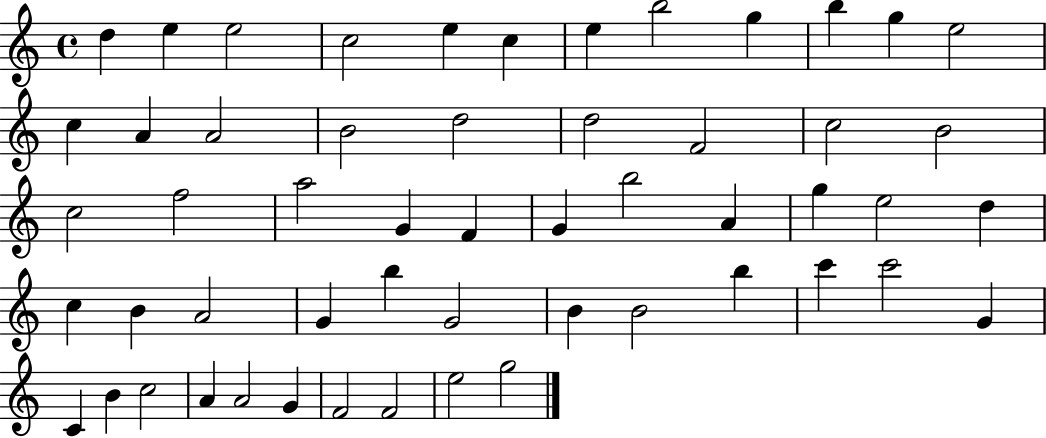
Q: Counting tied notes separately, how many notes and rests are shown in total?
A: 54